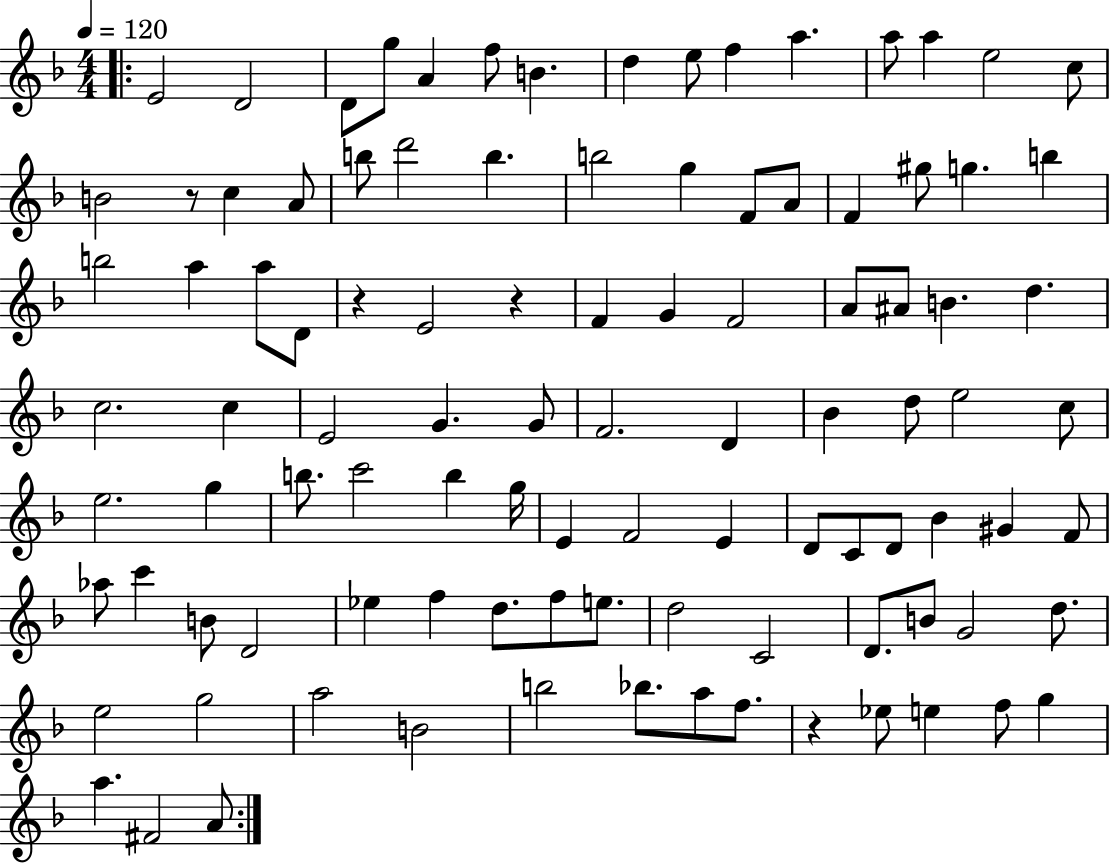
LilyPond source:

{
  \clef treble
  \numericTimeSignature
  \time 4/4
  \key f \major
  \tempo 4 = 120
  \repeat volta 2 { \bar ".|:" e'2 d'2 | d'8 g''8 a'4 f''8 b'4. | d''4 e''8 f''4 a''4. | a''8 a''4 e''2 c''8 | \break b'2 r8 c''4 a'8 | b''8 d'''2 b''4. | b''2 g''4 f'8 a'8 | f'4 gis''8 g''4. b''4 | \break b''2 a''4 a''8 d'8 | r4 e'2 r4 | f'4 g'4 f'2 | a'8 ais'8 b'4. d''4. | \break c''2. c''4 | e'2 g'4. g'8 | f'2. d'4 | bes'4 d''8 e''2 c''8 | \break e''2. g''4 | b''8. c'''2 b''4 g''16 | e'4 f'2 e'4 | d'8 c'8 d'8 bes'4 gis'4 f'8 | \break aes''8 c'''4 b'8 d'2 | ees''4 f''4 d''8. f''8 e''8. | d''2 c'2 | d'8. b'8 g'2 d''8. | \break e''2 g''2 | a''2 b'2 | b''2 bes''8. a''8 f''8. | r4 ees''8 e''4 f''8 g''4 | \break a''4. fis'2 a'8 | }
}